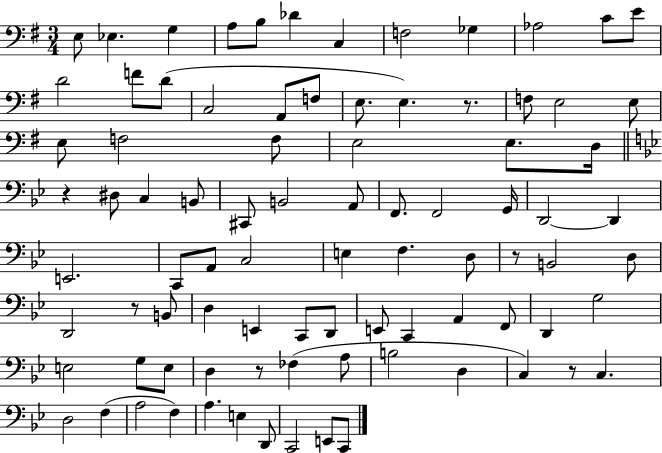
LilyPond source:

{
  \clef bass
  \numericTimeSignature
  \time 3/4
  \key g \major
  e8 ees4. g4 | a8 b8 des'4 c4 | f2 ges4 | aes2 c'8 e'8 | \break d'2 f'8 d'8( | c2 a,8 f8 | e8. e4.) r8. | f8 e2 e8 | \break e8 f2 f8 | e2 e8. d16 | \bar "||" \break \key bes \major r4 dis8 c4 b,8 | cis,8 b,2 a,8 | f,8. f,2 g,16 | d,2~ d,4 | \break e,2. | c,8 a,8 c2 | e4 f4. d8 | r8 b,2 d8 | \break d,2 r8 b,8 | d4 e,4 c,8 d,8 | e,8 c,4 a,4 f,8 | d,4 g2 | \break e2 g8 e8 | d4 r8 fes4( a8 | b2 d4 | c4) r8 c4. | \break d2 f4( | a2 f4) | a4. e4 d,8 | c,2 e,8 c,8 | \break \bar "|."
}